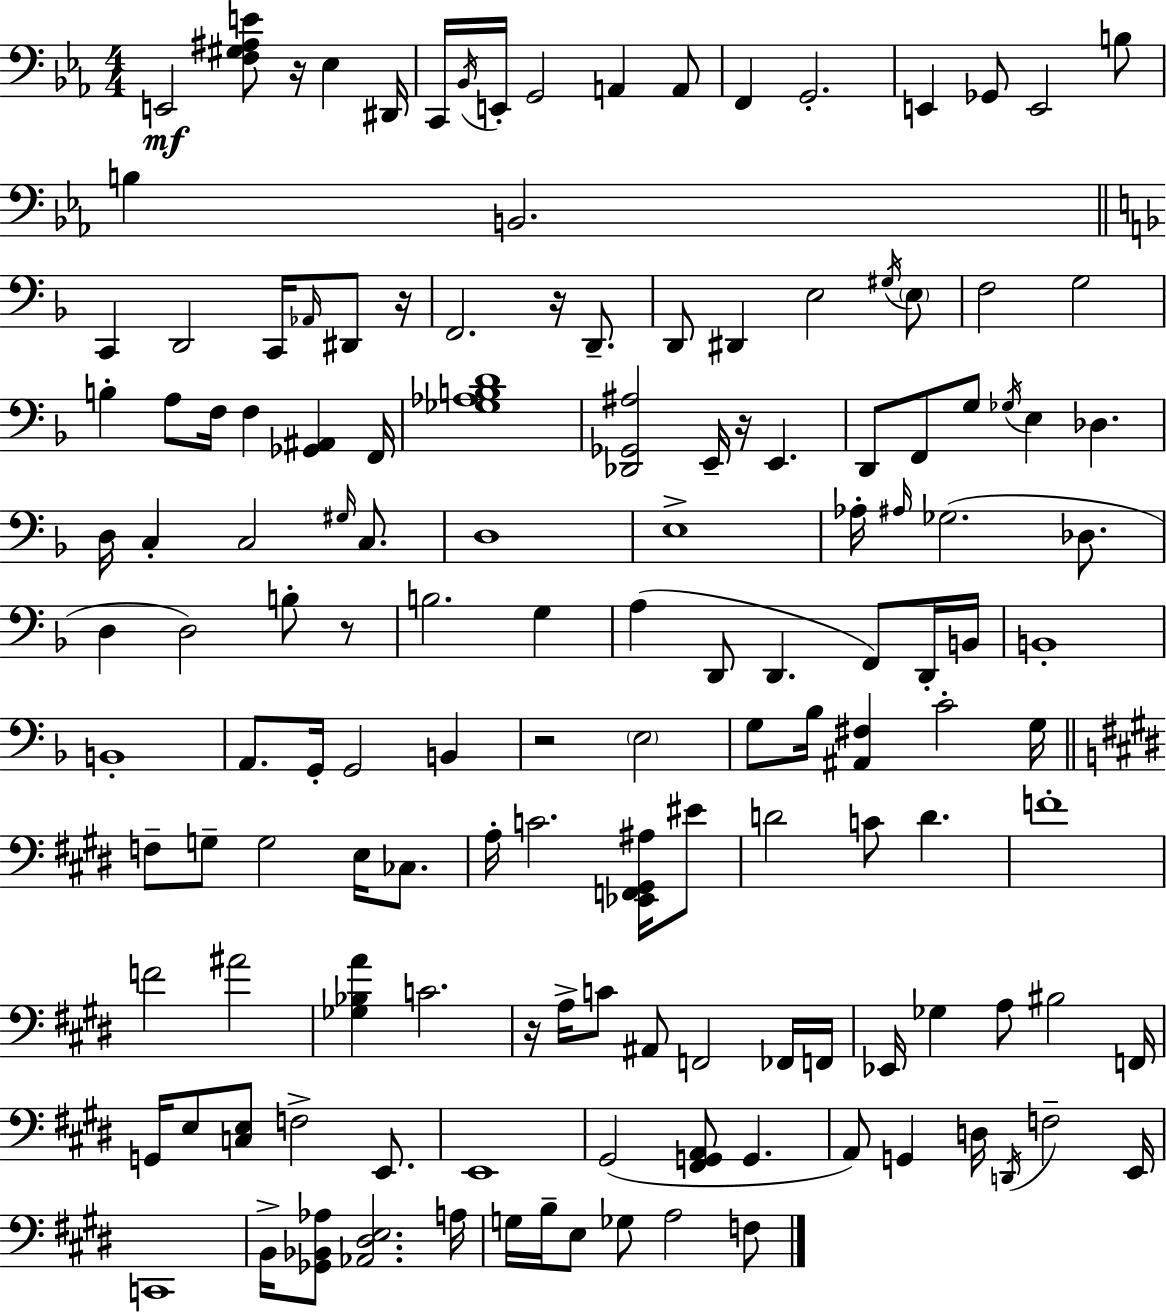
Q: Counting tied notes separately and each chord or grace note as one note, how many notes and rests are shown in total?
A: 143